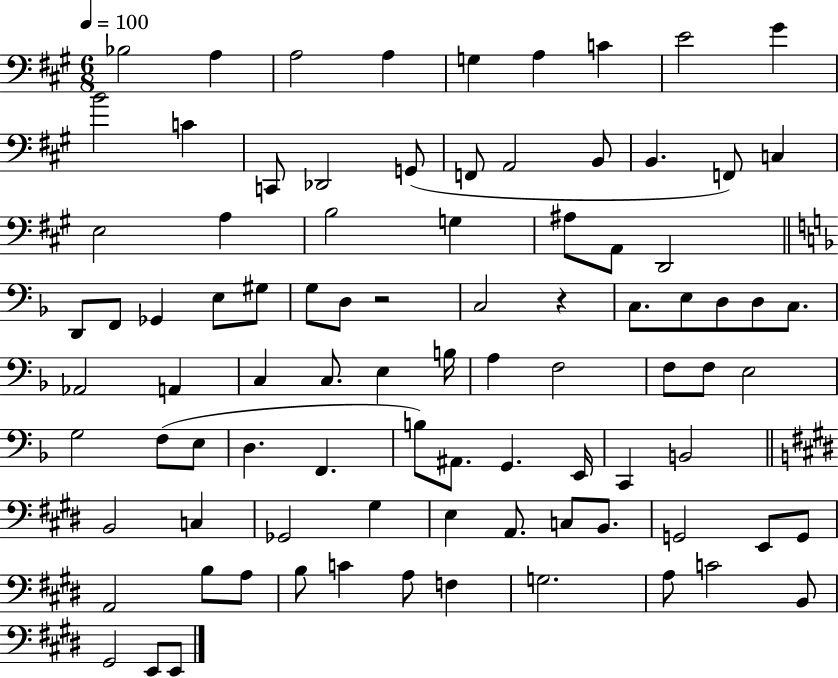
Bb3/h A3/q A3/h A3/q G3/q A3/q C4/q E4/h G#4/q B4/h C4/q C2/e Db2/h G2/e F2/e A2/h B2/e B2/q. F2/e C3/q E3/h A3/q B3/h G3/q A#3/e A2/e D2/h D2/e F2/e Gb2/q E3/e G#3/e G3/e D3/e R/h C3/h R/q C3/e. E3/e D3/e D3/e C3/e. Ab2/h A2/q C3/q C3/e. E3/q B3/s A3/q F3/h F3/e F3/e E3/h G3/h F3/e E3/e D3/q. F2/q. B3/e A#2/e. G2/q. E2/s C2/q B2/h B2/h C3/q Gb2/h G#3/q E3/q A2/e. C3/e B2/e. G2/h E2/e G2/e A2/h B3/e A3/e B3/e C4/q A3/e F3/q G3/h. A3/e C4/h B2/e G#2/h E2/e E2/e